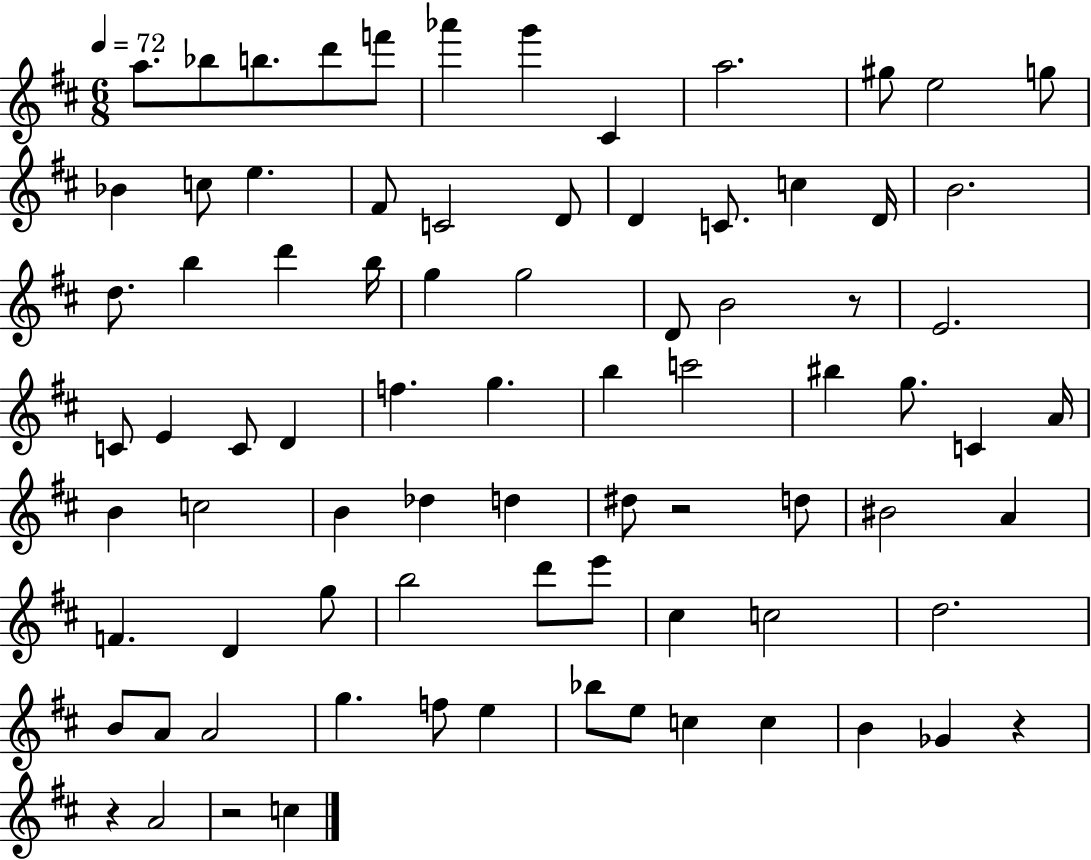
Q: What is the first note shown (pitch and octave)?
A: A5